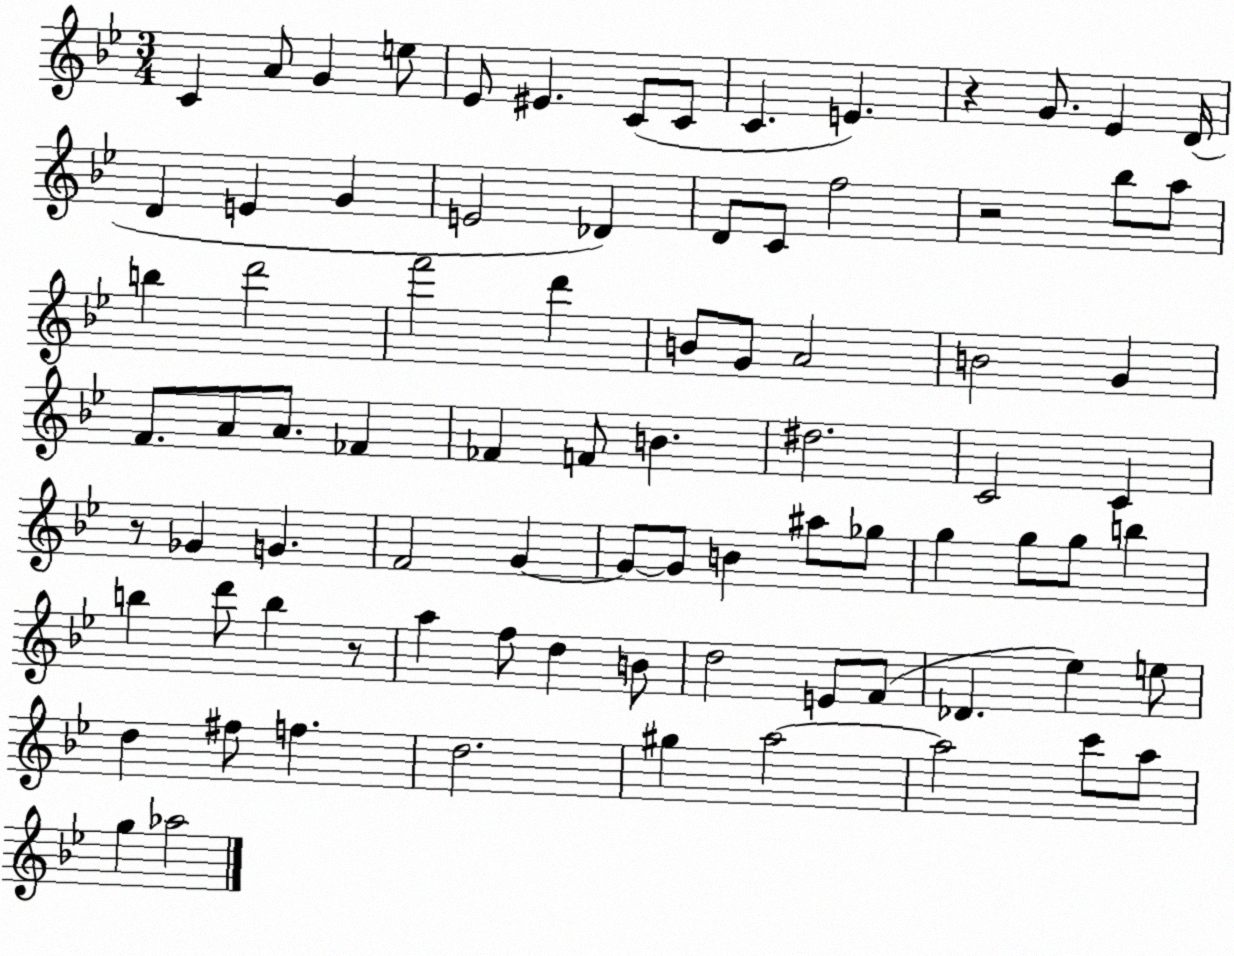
X:1
T:
M:3/4
L:1/8
K:Bb
C2 A G2 =e | E ^E3 (C C | C3 =E3) | z2 G3/2 E2 (D/2 |
D2 =E2 G2 | =E4 _D2) | D C f4 | z4 b a |
=b2 d'4 | f'4 d'2 | =B G A4 | =B4 G2 |
F3/2 A A3/2 _F2 | _F2 =F =B3 | ^d6 | C4 C2 |
z _G2 =G3 | F4 G2- | G- G =B2 ^a _g | g2 g g =b2 |
=b2 d' =b2 z | a2 f d2 =B | d4 =E (F | _D3 e2) =e |
d2 ^f =f3 | d6 | ^g2 a4- | a4 c' a |
g2 _a4 |]